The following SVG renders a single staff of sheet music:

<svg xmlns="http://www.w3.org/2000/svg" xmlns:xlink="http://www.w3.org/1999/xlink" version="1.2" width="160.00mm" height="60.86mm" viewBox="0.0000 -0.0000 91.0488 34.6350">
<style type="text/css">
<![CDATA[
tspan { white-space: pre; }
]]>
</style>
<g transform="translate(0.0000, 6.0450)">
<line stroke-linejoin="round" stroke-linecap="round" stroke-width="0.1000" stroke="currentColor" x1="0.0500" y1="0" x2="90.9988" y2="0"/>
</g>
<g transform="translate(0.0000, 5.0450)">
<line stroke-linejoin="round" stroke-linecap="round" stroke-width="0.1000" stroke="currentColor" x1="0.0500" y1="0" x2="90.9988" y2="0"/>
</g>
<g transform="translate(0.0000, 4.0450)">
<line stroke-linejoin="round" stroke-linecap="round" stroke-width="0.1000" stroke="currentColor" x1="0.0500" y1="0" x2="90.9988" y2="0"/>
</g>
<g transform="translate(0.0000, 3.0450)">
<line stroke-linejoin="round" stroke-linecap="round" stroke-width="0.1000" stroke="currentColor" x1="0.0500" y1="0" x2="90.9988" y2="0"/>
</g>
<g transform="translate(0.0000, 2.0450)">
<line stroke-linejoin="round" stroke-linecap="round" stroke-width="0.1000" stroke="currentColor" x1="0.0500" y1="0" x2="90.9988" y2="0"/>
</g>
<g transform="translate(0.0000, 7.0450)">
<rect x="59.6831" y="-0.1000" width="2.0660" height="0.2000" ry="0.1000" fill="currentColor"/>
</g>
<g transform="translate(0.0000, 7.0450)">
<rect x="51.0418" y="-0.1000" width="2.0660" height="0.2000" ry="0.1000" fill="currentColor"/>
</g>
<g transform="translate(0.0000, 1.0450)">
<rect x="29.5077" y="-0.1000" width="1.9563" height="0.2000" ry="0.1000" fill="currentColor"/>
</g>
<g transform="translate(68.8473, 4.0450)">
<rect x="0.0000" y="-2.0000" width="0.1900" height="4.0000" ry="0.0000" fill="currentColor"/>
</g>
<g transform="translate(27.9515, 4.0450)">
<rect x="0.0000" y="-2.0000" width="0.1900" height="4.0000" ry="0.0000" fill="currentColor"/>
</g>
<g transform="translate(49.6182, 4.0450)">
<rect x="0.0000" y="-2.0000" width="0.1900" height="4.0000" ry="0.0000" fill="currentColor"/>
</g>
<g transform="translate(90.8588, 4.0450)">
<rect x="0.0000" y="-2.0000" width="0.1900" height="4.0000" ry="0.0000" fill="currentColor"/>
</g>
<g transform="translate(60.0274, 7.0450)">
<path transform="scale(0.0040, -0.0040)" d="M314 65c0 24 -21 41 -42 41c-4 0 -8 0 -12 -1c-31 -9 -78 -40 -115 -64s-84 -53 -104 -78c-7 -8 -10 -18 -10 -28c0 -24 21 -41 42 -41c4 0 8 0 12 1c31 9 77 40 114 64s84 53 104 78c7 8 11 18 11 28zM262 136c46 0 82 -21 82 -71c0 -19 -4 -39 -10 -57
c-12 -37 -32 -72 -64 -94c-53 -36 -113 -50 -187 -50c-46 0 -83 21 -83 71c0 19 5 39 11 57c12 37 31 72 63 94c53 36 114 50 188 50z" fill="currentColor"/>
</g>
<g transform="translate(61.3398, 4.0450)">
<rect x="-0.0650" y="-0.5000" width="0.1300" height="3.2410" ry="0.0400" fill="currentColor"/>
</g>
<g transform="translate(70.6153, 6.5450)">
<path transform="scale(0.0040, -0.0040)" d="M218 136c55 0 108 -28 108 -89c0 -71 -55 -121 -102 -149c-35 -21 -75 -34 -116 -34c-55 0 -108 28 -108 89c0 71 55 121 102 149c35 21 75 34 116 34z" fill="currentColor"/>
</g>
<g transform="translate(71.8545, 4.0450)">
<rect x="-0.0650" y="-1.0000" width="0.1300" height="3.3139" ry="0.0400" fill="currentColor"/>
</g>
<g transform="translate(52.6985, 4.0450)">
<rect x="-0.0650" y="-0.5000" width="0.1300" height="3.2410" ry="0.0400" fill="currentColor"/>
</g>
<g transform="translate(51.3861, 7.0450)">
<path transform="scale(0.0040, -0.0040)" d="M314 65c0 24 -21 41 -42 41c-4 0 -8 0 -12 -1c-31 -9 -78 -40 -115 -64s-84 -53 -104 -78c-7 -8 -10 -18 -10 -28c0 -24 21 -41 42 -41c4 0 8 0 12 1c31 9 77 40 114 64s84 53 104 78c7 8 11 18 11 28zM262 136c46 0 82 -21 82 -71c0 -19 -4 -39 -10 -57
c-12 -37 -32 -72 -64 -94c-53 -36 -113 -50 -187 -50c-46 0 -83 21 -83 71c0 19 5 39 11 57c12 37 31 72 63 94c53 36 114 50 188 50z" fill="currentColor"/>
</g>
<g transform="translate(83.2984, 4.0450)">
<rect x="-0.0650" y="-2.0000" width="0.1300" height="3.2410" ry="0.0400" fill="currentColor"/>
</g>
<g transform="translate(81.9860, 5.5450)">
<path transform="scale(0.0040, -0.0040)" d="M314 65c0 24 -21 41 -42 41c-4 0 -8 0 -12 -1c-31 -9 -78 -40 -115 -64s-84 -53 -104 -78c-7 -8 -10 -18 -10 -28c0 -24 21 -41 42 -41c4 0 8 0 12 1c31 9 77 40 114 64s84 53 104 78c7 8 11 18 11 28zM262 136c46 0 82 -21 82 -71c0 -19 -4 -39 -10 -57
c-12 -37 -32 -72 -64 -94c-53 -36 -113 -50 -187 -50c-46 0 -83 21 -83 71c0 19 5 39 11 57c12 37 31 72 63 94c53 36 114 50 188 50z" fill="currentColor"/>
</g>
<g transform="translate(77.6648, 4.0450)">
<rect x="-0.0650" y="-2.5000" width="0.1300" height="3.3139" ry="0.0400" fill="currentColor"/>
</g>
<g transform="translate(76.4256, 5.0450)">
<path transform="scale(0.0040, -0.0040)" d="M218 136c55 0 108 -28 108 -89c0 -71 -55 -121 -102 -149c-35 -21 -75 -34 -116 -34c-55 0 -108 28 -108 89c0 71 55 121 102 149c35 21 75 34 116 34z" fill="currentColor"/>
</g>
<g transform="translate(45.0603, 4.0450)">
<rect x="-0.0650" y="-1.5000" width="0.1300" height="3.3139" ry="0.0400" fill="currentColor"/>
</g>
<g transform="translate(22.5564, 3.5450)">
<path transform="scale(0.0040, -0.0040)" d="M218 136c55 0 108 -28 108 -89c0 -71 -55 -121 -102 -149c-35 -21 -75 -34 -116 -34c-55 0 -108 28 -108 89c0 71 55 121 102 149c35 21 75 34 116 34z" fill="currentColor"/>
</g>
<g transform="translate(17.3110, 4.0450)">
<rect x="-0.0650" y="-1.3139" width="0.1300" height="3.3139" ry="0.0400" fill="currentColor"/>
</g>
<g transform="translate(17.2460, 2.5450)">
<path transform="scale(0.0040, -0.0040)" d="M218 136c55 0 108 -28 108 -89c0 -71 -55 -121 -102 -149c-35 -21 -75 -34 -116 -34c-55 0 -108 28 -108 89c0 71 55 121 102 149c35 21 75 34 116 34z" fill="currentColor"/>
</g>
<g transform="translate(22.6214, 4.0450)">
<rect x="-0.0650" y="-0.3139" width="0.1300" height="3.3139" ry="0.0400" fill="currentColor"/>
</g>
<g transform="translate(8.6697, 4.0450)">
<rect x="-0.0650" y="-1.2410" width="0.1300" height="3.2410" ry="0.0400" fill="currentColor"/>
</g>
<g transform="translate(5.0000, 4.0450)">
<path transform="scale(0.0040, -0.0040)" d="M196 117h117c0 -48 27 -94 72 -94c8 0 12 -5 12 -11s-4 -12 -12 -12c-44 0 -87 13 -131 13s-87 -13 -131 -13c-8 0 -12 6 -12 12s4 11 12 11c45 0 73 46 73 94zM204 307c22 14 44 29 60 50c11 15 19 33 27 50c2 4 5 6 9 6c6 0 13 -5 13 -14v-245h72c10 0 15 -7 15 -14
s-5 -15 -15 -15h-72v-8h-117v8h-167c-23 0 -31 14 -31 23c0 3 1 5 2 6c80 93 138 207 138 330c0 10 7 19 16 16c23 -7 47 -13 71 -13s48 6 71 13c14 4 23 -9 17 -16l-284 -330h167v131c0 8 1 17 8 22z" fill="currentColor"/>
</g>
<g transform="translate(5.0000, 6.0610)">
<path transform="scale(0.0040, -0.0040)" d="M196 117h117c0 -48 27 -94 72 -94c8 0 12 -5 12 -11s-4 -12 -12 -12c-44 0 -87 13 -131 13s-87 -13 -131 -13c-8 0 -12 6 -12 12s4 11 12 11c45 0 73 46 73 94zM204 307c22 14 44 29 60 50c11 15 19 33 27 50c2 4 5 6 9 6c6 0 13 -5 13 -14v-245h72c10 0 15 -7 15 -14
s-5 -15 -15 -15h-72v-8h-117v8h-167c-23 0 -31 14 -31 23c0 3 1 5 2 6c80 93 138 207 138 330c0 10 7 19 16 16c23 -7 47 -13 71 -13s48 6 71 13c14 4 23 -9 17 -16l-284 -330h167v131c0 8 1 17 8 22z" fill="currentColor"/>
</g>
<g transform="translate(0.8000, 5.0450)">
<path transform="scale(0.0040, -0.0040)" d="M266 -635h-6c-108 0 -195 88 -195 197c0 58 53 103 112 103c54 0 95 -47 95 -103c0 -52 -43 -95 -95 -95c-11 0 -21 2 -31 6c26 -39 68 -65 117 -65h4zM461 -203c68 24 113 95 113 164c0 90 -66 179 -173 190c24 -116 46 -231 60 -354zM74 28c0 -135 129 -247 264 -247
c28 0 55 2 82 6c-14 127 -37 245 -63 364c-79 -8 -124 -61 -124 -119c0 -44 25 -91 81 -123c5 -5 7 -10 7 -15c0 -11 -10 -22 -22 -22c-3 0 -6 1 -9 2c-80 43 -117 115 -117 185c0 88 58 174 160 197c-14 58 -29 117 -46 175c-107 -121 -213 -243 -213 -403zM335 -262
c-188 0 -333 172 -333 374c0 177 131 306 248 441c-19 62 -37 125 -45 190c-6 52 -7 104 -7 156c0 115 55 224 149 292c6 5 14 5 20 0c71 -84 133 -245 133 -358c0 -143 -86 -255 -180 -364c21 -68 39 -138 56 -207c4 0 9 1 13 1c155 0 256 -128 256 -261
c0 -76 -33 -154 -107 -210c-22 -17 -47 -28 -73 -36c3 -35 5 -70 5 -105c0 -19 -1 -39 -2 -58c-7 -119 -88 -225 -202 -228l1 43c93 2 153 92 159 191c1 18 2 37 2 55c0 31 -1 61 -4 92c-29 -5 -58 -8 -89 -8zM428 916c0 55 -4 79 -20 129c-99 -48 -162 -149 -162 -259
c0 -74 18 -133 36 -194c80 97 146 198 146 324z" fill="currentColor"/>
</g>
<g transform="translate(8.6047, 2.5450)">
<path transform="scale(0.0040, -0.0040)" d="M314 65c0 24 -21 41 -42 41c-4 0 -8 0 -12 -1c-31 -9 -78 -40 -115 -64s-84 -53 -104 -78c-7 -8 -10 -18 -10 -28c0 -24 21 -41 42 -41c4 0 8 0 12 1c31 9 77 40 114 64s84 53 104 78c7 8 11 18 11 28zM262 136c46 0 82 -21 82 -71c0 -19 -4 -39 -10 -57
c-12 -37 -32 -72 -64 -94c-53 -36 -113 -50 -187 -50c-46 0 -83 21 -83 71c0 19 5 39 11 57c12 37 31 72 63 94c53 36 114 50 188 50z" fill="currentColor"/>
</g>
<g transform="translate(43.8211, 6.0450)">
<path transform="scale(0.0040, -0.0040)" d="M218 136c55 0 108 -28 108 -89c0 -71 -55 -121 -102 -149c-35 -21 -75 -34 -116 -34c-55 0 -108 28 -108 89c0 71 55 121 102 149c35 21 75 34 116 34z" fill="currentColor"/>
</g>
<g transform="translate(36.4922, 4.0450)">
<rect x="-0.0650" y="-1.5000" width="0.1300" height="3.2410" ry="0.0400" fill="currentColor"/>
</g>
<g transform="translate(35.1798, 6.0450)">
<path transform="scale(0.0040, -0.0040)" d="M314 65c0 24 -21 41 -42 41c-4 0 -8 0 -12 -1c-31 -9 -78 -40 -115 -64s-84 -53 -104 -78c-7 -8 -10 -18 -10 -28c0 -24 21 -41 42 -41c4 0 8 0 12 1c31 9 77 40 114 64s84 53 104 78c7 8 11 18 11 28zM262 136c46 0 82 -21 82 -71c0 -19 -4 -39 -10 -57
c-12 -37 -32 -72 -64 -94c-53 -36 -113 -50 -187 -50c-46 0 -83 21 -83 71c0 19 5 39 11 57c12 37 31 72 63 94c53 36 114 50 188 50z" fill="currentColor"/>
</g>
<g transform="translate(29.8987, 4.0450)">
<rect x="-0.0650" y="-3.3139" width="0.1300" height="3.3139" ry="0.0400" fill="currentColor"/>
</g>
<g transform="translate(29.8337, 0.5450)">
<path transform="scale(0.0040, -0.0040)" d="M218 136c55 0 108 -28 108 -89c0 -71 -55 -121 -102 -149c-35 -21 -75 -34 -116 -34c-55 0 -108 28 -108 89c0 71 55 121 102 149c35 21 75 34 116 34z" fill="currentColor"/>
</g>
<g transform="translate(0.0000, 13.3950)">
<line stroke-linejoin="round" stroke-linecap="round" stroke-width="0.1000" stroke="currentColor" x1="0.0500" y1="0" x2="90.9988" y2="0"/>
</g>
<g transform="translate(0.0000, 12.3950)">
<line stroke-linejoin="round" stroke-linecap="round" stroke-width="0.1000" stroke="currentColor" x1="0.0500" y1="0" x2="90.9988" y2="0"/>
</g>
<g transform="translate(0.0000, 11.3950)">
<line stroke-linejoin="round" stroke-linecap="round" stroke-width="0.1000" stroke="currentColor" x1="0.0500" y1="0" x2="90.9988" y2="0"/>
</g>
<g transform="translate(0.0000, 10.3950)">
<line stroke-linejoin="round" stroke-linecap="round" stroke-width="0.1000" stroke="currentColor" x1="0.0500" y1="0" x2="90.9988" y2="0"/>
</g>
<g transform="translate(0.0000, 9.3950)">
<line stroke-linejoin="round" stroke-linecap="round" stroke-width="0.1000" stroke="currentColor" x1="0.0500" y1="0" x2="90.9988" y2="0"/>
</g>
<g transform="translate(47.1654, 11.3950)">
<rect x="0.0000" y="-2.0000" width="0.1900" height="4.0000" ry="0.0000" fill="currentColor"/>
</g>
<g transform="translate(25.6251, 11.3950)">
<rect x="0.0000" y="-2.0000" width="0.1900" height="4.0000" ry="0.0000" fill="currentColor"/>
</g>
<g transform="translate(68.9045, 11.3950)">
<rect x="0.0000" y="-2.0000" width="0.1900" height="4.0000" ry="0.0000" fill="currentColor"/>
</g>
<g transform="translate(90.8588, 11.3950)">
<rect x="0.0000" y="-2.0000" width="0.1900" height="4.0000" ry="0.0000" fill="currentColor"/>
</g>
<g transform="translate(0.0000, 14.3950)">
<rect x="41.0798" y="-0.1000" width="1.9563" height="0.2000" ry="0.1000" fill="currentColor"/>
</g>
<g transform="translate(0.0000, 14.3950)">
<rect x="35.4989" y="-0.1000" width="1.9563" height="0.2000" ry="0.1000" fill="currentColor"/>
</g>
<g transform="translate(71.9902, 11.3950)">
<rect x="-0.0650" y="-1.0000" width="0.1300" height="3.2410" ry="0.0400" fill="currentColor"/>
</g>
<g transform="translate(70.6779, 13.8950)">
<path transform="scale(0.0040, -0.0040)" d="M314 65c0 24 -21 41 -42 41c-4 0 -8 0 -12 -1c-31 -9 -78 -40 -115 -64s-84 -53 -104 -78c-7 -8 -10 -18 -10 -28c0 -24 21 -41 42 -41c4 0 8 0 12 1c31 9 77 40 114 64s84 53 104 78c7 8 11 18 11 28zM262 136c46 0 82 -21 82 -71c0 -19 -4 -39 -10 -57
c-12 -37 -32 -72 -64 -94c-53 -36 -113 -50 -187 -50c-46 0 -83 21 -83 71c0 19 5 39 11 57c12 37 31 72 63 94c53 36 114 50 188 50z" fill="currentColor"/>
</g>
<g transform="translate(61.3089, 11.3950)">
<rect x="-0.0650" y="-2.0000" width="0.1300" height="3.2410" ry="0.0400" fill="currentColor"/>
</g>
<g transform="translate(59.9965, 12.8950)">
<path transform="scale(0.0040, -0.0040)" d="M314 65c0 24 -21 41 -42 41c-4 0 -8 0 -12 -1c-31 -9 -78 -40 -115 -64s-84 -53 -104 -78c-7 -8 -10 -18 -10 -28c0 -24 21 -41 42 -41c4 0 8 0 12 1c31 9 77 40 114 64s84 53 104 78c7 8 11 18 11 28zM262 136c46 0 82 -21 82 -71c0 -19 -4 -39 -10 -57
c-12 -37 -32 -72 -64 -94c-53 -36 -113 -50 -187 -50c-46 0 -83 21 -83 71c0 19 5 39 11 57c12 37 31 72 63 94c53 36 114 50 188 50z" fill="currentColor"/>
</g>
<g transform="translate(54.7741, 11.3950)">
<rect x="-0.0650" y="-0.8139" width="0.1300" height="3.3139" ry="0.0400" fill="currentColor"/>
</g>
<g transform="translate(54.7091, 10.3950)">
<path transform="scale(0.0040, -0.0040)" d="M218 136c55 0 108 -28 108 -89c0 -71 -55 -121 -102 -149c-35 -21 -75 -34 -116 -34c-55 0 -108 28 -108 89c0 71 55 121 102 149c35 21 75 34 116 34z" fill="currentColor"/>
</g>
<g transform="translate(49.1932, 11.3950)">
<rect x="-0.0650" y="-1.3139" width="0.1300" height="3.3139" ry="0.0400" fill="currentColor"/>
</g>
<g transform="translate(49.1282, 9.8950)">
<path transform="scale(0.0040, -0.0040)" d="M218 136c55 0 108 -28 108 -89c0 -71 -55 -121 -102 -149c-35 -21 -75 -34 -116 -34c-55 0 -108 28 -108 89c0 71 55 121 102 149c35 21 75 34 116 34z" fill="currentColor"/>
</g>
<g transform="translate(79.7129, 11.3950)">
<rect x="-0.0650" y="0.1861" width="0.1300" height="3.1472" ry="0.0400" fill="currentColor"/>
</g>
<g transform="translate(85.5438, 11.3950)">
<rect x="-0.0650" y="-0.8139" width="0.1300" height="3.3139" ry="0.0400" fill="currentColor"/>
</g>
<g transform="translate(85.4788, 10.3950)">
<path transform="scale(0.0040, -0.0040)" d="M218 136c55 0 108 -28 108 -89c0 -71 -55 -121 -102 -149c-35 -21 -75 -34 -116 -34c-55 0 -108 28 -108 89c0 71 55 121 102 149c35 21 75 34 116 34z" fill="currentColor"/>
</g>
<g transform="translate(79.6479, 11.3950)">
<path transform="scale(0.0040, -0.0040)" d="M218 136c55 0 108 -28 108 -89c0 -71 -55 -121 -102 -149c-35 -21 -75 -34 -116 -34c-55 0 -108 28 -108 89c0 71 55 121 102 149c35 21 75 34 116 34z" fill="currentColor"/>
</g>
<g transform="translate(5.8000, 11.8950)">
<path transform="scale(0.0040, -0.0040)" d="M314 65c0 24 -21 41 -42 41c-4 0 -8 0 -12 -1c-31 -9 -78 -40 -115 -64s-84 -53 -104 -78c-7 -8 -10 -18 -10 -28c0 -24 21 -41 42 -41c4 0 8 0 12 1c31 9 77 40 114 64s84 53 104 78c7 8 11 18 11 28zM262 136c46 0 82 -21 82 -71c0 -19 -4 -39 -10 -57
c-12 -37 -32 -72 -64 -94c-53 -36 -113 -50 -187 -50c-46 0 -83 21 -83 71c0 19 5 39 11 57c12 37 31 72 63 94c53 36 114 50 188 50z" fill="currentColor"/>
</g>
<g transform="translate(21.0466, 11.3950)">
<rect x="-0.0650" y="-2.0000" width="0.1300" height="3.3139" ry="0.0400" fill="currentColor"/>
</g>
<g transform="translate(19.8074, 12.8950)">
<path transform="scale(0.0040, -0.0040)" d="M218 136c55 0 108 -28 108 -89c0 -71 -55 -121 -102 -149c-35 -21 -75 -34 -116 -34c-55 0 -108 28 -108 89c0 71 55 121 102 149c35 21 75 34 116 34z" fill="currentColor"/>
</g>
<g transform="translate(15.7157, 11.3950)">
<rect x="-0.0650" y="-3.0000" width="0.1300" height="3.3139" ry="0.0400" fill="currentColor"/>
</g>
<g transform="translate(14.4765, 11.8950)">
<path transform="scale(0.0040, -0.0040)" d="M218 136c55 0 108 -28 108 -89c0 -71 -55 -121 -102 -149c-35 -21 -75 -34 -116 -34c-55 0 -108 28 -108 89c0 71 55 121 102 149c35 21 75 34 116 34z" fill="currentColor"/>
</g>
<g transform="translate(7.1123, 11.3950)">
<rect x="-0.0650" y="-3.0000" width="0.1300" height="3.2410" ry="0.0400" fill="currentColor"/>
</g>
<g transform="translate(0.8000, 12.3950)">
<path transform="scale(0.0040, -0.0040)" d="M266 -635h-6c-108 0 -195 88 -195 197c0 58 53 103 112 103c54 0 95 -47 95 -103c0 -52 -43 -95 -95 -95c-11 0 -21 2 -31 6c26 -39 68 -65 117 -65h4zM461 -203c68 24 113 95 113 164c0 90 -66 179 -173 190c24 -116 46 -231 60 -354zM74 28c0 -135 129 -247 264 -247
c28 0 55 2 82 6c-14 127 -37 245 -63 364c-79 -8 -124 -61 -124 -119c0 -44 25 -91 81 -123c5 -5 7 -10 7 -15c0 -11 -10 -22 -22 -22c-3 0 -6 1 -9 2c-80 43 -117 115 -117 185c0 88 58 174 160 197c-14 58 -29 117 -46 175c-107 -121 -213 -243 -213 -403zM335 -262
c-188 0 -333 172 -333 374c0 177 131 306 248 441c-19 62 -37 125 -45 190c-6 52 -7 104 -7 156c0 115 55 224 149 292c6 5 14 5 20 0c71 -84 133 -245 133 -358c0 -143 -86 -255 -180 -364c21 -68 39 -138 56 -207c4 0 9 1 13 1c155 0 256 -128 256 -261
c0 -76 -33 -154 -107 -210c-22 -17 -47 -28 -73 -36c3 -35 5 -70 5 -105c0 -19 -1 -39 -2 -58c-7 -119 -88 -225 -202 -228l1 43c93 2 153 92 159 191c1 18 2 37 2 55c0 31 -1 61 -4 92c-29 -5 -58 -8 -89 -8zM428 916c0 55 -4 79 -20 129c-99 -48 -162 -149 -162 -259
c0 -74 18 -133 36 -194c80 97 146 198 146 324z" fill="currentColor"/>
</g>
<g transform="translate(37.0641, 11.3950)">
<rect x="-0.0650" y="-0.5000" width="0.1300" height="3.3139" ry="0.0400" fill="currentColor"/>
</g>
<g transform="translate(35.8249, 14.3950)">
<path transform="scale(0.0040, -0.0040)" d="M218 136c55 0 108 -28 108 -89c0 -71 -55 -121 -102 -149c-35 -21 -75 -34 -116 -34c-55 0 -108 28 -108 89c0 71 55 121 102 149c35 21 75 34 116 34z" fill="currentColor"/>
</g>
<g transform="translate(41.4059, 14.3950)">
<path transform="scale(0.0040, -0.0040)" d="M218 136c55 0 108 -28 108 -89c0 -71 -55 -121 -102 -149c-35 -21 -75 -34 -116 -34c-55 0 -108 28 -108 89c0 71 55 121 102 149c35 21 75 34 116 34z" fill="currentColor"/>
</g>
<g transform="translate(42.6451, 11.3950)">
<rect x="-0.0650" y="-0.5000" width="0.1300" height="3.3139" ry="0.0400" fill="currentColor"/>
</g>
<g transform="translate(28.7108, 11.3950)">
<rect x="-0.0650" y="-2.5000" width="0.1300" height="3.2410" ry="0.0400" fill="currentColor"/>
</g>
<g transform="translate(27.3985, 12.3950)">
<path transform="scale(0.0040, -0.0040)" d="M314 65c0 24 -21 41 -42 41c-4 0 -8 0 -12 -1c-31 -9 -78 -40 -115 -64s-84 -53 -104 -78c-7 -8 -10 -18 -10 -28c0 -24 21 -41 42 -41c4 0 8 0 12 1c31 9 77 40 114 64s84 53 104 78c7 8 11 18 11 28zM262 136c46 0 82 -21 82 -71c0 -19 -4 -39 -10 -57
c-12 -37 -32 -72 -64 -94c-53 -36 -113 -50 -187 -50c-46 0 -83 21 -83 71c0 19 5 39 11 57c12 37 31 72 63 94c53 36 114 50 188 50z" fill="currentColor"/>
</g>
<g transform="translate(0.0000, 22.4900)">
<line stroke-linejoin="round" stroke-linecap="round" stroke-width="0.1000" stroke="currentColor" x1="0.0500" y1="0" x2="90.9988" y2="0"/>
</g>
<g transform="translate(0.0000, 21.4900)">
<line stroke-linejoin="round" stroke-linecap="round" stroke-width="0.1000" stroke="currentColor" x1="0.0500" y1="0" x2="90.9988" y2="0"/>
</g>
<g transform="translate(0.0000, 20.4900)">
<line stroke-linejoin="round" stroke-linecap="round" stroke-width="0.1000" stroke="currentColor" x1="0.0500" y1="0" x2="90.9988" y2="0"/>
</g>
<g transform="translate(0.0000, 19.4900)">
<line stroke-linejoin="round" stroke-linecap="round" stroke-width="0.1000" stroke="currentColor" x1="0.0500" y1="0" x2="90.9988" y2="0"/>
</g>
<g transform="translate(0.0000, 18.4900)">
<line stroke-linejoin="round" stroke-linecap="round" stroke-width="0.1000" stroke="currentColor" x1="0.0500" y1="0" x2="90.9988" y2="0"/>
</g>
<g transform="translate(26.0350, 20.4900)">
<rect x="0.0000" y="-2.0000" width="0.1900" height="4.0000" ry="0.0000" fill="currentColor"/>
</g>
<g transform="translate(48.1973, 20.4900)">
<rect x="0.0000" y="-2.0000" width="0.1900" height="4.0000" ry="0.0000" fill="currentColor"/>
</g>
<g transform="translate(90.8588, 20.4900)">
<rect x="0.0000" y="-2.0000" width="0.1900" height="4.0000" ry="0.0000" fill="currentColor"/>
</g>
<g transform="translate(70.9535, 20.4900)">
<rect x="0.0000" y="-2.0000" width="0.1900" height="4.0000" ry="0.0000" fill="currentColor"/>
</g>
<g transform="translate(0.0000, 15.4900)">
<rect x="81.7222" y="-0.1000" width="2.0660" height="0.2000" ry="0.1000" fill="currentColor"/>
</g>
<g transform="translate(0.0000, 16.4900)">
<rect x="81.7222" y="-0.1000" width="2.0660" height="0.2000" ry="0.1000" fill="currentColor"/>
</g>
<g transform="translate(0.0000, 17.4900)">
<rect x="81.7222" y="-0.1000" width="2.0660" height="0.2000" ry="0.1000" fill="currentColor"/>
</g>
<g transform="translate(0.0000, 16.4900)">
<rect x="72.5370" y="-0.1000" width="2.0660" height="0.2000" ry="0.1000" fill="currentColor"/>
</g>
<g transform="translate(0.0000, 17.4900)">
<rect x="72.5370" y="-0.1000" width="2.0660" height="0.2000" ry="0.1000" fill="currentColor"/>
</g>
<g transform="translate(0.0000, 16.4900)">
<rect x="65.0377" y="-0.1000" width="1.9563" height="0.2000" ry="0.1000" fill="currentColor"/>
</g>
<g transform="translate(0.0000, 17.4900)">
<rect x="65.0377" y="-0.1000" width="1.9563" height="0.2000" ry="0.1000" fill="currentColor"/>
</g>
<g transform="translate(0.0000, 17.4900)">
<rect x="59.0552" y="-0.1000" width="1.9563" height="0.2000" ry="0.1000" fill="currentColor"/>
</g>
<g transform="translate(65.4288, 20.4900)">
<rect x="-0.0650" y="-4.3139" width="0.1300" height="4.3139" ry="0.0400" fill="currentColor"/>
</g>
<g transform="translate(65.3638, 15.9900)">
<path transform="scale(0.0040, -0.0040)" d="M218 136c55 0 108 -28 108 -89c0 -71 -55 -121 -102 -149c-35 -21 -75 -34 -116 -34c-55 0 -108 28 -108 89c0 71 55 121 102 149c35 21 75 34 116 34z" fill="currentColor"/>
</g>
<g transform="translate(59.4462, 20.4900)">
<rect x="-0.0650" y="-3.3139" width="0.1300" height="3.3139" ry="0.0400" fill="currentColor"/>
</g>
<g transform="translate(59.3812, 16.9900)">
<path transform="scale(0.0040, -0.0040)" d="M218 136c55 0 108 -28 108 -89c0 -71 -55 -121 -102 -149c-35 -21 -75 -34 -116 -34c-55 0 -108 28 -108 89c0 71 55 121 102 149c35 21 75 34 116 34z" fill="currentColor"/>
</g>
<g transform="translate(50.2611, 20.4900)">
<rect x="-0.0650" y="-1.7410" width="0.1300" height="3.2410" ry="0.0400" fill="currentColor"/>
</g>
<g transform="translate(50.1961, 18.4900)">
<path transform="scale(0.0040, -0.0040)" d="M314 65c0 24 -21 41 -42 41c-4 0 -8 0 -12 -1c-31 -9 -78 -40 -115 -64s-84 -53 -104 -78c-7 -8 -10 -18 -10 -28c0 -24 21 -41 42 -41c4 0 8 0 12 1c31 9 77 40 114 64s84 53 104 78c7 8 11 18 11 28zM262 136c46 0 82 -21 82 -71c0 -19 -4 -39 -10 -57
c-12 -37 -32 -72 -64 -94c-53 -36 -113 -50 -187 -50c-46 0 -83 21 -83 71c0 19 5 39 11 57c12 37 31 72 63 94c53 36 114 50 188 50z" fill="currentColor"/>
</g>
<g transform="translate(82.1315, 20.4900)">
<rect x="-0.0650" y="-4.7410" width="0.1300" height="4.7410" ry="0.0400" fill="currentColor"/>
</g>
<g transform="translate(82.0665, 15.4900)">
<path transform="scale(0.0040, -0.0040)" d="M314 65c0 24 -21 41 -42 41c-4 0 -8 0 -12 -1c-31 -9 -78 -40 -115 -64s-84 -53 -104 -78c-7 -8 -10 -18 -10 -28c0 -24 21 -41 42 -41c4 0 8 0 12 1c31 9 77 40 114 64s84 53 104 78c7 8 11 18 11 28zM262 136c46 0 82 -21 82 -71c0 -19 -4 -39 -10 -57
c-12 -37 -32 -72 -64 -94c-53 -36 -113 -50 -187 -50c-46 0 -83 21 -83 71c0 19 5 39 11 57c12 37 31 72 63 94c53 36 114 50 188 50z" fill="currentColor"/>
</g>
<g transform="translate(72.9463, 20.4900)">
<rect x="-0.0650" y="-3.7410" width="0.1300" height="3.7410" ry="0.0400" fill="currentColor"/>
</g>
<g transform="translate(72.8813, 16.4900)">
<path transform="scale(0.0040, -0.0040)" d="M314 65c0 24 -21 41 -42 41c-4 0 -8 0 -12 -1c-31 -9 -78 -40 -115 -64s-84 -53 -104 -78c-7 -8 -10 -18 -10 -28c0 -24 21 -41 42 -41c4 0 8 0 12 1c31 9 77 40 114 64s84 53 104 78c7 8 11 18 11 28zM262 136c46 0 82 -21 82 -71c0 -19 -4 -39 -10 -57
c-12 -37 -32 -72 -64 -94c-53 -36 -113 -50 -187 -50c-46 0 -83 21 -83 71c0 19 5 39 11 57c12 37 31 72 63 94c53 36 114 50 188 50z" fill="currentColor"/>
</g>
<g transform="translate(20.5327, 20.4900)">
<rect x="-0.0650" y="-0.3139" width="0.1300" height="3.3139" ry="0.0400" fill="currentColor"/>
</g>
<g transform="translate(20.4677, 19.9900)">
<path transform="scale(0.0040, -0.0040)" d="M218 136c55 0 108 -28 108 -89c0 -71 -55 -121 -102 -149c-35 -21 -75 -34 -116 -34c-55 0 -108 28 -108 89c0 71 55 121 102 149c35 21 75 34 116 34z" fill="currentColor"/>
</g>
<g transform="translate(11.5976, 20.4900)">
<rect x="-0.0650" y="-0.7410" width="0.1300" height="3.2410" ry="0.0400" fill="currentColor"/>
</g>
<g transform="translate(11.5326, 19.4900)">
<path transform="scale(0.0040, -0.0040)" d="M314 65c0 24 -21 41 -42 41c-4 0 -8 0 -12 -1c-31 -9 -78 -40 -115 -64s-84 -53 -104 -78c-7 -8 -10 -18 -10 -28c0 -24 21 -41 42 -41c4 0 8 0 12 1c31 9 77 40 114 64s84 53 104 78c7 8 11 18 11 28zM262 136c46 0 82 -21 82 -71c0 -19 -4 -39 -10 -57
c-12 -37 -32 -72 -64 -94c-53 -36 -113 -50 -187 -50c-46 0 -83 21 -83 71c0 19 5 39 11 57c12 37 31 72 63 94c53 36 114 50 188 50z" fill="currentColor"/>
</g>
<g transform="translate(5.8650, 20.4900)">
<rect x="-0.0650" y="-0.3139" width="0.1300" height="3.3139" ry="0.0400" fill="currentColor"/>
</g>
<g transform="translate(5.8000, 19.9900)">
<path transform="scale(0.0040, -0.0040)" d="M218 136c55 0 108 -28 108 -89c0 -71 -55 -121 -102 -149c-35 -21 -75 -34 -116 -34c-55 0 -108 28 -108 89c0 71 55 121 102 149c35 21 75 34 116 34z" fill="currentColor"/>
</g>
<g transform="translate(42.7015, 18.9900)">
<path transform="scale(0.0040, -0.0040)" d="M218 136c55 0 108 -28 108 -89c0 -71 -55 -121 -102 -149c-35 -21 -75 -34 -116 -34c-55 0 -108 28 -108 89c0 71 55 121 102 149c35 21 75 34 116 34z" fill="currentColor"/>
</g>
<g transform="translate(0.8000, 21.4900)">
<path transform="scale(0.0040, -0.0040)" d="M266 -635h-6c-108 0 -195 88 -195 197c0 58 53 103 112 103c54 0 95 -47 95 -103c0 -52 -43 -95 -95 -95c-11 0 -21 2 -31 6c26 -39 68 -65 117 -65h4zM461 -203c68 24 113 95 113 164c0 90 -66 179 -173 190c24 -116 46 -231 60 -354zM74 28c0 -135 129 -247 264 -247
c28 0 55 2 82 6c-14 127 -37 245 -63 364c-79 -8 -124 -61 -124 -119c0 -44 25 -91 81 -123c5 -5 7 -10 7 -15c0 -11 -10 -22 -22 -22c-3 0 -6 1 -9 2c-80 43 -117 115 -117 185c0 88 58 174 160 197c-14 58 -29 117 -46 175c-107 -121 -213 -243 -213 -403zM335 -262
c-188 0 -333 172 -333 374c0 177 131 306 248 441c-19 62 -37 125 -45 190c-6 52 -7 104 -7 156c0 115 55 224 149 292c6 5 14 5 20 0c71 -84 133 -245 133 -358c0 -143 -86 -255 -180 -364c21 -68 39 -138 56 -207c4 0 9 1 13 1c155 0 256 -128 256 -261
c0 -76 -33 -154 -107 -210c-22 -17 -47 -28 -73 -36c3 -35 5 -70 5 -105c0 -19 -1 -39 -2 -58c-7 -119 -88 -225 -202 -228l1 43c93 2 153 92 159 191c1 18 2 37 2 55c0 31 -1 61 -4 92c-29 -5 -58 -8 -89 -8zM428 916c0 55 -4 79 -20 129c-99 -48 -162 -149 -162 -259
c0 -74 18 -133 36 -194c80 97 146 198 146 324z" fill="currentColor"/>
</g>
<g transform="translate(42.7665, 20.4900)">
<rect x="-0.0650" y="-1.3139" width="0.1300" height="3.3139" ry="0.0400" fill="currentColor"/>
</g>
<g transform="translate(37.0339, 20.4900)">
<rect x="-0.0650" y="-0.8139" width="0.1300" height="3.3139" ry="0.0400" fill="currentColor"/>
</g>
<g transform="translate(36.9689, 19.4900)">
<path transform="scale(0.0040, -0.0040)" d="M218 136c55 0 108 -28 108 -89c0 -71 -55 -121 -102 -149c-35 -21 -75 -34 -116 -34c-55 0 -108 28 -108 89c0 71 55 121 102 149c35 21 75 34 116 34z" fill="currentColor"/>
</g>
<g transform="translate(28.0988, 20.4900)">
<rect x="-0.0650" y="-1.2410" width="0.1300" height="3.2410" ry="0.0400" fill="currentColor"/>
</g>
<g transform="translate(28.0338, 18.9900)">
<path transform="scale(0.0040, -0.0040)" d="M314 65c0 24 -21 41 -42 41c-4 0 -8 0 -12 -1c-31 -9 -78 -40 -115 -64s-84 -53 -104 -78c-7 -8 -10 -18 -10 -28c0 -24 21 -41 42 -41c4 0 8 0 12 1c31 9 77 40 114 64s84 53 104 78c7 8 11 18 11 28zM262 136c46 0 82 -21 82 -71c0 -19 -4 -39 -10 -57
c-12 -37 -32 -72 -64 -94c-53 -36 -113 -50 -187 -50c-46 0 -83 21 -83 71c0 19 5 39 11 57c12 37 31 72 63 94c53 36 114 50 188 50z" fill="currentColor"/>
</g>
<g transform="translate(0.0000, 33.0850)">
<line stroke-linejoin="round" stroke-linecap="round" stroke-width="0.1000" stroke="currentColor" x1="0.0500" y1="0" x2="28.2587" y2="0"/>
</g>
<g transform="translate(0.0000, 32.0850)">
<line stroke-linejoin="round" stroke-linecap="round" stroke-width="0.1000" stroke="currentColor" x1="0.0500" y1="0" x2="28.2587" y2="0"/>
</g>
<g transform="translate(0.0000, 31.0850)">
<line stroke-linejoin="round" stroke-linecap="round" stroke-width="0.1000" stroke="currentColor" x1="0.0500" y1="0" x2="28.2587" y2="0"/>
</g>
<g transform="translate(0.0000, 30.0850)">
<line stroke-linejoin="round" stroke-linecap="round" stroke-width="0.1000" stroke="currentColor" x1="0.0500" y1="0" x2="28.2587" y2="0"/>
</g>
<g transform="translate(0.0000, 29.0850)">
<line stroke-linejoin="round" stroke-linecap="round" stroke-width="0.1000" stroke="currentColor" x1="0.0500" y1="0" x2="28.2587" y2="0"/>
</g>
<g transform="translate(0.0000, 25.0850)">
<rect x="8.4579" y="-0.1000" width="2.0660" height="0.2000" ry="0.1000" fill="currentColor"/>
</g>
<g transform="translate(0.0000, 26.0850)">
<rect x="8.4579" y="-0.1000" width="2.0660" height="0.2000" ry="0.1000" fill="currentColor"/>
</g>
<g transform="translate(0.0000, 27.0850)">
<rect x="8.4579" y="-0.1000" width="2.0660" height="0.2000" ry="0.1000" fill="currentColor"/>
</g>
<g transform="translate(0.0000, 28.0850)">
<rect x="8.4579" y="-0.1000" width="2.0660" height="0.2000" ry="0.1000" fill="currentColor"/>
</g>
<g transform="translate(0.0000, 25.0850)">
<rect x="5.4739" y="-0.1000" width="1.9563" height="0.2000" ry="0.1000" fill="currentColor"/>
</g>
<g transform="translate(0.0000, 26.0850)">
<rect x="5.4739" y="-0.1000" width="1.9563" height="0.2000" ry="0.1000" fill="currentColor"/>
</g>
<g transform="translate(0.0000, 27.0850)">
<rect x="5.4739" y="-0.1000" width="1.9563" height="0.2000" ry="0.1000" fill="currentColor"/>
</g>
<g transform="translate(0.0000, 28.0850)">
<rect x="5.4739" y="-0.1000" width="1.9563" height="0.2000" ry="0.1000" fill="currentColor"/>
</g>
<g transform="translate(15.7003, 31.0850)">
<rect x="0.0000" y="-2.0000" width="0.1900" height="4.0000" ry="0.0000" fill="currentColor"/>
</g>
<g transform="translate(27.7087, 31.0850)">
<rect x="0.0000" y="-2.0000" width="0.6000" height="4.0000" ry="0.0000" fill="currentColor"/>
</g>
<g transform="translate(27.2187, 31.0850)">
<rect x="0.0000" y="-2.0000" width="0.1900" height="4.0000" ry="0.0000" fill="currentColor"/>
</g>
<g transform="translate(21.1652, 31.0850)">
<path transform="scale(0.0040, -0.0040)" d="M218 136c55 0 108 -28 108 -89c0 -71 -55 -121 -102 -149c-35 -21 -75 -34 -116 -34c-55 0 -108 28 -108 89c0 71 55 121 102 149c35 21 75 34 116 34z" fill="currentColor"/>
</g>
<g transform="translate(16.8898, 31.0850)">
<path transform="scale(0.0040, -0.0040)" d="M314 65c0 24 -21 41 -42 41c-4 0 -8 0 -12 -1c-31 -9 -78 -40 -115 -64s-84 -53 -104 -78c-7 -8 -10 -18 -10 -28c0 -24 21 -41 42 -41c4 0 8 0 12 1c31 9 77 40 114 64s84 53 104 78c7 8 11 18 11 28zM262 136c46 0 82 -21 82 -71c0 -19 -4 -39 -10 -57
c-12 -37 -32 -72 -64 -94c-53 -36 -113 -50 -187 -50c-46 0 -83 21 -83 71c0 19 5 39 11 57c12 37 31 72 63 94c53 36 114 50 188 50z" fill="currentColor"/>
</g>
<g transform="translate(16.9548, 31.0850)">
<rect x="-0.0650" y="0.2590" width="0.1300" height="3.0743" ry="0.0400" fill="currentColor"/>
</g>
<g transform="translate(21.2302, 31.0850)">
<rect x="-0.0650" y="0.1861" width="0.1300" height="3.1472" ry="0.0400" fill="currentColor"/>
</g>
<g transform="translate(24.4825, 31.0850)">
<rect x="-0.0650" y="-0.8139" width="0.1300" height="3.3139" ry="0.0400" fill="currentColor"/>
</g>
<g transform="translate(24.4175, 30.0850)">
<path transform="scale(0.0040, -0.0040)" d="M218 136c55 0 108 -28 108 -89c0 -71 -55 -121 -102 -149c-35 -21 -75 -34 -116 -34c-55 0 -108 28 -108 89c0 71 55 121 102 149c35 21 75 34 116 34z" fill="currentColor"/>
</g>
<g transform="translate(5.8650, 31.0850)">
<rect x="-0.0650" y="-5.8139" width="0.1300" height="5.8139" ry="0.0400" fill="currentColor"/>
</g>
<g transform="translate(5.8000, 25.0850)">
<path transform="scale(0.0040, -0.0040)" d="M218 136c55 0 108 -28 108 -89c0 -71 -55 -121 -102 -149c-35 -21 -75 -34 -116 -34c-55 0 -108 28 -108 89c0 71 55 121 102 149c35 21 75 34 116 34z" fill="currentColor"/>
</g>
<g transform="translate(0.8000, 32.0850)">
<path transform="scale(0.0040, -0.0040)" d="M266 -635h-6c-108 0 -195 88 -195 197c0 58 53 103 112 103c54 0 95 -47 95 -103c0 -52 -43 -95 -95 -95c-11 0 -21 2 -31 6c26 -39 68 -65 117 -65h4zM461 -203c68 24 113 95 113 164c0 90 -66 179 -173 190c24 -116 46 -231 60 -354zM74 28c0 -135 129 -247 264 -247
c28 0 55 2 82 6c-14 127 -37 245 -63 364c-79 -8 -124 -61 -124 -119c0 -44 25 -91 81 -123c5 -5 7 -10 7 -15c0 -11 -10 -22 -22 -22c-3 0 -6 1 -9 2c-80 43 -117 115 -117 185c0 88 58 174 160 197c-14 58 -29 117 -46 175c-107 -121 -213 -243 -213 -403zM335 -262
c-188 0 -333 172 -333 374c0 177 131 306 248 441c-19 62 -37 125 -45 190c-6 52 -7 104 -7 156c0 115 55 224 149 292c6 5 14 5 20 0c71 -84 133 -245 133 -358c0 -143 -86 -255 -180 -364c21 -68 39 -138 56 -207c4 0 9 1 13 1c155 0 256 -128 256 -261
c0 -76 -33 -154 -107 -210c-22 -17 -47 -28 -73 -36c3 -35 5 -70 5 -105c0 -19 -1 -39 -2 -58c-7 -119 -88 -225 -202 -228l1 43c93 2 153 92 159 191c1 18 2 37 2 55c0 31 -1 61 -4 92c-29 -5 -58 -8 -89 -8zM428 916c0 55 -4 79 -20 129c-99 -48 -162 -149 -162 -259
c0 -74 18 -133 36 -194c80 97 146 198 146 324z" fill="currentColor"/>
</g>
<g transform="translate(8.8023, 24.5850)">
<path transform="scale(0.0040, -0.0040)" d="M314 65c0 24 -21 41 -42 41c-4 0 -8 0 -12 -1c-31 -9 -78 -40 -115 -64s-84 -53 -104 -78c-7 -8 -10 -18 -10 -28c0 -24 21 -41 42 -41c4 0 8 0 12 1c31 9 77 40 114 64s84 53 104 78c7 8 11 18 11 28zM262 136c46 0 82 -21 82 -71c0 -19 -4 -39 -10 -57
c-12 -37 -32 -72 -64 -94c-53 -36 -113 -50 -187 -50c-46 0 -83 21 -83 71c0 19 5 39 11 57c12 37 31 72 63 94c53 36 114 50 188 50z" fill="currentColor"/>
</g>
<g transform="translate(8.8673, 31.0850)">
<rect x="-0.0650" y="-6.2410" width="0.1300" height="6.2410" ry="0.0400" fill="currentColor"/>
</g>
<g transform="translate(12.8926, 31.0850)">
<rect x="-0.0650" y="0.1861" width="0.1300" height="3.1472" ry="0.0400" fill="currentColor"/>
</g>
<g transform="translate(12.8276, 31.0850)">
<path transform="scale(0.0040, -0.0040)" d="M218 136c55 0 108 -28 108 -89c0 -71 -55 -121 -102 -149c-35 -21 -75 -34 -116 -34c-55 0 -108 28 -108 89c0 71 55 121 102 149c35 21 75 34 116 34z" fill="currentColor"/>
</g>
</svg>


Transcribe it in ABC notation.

X:1
T:
M:4/4
L:1/8
K:C
e4 e2 c2 | b2 E4 E2 | C4 C4 | D2 G2 F4 |
A4 A2 F2 | G4 C2 C2 | e2 d2 F4 | D4 B2 d2 |
c2 d4 c2 | e4 d2 e2 | f4 b2 d'2 | c'4 e'4 |
g'2 a'4 B2 | B4 B2 d2 |]